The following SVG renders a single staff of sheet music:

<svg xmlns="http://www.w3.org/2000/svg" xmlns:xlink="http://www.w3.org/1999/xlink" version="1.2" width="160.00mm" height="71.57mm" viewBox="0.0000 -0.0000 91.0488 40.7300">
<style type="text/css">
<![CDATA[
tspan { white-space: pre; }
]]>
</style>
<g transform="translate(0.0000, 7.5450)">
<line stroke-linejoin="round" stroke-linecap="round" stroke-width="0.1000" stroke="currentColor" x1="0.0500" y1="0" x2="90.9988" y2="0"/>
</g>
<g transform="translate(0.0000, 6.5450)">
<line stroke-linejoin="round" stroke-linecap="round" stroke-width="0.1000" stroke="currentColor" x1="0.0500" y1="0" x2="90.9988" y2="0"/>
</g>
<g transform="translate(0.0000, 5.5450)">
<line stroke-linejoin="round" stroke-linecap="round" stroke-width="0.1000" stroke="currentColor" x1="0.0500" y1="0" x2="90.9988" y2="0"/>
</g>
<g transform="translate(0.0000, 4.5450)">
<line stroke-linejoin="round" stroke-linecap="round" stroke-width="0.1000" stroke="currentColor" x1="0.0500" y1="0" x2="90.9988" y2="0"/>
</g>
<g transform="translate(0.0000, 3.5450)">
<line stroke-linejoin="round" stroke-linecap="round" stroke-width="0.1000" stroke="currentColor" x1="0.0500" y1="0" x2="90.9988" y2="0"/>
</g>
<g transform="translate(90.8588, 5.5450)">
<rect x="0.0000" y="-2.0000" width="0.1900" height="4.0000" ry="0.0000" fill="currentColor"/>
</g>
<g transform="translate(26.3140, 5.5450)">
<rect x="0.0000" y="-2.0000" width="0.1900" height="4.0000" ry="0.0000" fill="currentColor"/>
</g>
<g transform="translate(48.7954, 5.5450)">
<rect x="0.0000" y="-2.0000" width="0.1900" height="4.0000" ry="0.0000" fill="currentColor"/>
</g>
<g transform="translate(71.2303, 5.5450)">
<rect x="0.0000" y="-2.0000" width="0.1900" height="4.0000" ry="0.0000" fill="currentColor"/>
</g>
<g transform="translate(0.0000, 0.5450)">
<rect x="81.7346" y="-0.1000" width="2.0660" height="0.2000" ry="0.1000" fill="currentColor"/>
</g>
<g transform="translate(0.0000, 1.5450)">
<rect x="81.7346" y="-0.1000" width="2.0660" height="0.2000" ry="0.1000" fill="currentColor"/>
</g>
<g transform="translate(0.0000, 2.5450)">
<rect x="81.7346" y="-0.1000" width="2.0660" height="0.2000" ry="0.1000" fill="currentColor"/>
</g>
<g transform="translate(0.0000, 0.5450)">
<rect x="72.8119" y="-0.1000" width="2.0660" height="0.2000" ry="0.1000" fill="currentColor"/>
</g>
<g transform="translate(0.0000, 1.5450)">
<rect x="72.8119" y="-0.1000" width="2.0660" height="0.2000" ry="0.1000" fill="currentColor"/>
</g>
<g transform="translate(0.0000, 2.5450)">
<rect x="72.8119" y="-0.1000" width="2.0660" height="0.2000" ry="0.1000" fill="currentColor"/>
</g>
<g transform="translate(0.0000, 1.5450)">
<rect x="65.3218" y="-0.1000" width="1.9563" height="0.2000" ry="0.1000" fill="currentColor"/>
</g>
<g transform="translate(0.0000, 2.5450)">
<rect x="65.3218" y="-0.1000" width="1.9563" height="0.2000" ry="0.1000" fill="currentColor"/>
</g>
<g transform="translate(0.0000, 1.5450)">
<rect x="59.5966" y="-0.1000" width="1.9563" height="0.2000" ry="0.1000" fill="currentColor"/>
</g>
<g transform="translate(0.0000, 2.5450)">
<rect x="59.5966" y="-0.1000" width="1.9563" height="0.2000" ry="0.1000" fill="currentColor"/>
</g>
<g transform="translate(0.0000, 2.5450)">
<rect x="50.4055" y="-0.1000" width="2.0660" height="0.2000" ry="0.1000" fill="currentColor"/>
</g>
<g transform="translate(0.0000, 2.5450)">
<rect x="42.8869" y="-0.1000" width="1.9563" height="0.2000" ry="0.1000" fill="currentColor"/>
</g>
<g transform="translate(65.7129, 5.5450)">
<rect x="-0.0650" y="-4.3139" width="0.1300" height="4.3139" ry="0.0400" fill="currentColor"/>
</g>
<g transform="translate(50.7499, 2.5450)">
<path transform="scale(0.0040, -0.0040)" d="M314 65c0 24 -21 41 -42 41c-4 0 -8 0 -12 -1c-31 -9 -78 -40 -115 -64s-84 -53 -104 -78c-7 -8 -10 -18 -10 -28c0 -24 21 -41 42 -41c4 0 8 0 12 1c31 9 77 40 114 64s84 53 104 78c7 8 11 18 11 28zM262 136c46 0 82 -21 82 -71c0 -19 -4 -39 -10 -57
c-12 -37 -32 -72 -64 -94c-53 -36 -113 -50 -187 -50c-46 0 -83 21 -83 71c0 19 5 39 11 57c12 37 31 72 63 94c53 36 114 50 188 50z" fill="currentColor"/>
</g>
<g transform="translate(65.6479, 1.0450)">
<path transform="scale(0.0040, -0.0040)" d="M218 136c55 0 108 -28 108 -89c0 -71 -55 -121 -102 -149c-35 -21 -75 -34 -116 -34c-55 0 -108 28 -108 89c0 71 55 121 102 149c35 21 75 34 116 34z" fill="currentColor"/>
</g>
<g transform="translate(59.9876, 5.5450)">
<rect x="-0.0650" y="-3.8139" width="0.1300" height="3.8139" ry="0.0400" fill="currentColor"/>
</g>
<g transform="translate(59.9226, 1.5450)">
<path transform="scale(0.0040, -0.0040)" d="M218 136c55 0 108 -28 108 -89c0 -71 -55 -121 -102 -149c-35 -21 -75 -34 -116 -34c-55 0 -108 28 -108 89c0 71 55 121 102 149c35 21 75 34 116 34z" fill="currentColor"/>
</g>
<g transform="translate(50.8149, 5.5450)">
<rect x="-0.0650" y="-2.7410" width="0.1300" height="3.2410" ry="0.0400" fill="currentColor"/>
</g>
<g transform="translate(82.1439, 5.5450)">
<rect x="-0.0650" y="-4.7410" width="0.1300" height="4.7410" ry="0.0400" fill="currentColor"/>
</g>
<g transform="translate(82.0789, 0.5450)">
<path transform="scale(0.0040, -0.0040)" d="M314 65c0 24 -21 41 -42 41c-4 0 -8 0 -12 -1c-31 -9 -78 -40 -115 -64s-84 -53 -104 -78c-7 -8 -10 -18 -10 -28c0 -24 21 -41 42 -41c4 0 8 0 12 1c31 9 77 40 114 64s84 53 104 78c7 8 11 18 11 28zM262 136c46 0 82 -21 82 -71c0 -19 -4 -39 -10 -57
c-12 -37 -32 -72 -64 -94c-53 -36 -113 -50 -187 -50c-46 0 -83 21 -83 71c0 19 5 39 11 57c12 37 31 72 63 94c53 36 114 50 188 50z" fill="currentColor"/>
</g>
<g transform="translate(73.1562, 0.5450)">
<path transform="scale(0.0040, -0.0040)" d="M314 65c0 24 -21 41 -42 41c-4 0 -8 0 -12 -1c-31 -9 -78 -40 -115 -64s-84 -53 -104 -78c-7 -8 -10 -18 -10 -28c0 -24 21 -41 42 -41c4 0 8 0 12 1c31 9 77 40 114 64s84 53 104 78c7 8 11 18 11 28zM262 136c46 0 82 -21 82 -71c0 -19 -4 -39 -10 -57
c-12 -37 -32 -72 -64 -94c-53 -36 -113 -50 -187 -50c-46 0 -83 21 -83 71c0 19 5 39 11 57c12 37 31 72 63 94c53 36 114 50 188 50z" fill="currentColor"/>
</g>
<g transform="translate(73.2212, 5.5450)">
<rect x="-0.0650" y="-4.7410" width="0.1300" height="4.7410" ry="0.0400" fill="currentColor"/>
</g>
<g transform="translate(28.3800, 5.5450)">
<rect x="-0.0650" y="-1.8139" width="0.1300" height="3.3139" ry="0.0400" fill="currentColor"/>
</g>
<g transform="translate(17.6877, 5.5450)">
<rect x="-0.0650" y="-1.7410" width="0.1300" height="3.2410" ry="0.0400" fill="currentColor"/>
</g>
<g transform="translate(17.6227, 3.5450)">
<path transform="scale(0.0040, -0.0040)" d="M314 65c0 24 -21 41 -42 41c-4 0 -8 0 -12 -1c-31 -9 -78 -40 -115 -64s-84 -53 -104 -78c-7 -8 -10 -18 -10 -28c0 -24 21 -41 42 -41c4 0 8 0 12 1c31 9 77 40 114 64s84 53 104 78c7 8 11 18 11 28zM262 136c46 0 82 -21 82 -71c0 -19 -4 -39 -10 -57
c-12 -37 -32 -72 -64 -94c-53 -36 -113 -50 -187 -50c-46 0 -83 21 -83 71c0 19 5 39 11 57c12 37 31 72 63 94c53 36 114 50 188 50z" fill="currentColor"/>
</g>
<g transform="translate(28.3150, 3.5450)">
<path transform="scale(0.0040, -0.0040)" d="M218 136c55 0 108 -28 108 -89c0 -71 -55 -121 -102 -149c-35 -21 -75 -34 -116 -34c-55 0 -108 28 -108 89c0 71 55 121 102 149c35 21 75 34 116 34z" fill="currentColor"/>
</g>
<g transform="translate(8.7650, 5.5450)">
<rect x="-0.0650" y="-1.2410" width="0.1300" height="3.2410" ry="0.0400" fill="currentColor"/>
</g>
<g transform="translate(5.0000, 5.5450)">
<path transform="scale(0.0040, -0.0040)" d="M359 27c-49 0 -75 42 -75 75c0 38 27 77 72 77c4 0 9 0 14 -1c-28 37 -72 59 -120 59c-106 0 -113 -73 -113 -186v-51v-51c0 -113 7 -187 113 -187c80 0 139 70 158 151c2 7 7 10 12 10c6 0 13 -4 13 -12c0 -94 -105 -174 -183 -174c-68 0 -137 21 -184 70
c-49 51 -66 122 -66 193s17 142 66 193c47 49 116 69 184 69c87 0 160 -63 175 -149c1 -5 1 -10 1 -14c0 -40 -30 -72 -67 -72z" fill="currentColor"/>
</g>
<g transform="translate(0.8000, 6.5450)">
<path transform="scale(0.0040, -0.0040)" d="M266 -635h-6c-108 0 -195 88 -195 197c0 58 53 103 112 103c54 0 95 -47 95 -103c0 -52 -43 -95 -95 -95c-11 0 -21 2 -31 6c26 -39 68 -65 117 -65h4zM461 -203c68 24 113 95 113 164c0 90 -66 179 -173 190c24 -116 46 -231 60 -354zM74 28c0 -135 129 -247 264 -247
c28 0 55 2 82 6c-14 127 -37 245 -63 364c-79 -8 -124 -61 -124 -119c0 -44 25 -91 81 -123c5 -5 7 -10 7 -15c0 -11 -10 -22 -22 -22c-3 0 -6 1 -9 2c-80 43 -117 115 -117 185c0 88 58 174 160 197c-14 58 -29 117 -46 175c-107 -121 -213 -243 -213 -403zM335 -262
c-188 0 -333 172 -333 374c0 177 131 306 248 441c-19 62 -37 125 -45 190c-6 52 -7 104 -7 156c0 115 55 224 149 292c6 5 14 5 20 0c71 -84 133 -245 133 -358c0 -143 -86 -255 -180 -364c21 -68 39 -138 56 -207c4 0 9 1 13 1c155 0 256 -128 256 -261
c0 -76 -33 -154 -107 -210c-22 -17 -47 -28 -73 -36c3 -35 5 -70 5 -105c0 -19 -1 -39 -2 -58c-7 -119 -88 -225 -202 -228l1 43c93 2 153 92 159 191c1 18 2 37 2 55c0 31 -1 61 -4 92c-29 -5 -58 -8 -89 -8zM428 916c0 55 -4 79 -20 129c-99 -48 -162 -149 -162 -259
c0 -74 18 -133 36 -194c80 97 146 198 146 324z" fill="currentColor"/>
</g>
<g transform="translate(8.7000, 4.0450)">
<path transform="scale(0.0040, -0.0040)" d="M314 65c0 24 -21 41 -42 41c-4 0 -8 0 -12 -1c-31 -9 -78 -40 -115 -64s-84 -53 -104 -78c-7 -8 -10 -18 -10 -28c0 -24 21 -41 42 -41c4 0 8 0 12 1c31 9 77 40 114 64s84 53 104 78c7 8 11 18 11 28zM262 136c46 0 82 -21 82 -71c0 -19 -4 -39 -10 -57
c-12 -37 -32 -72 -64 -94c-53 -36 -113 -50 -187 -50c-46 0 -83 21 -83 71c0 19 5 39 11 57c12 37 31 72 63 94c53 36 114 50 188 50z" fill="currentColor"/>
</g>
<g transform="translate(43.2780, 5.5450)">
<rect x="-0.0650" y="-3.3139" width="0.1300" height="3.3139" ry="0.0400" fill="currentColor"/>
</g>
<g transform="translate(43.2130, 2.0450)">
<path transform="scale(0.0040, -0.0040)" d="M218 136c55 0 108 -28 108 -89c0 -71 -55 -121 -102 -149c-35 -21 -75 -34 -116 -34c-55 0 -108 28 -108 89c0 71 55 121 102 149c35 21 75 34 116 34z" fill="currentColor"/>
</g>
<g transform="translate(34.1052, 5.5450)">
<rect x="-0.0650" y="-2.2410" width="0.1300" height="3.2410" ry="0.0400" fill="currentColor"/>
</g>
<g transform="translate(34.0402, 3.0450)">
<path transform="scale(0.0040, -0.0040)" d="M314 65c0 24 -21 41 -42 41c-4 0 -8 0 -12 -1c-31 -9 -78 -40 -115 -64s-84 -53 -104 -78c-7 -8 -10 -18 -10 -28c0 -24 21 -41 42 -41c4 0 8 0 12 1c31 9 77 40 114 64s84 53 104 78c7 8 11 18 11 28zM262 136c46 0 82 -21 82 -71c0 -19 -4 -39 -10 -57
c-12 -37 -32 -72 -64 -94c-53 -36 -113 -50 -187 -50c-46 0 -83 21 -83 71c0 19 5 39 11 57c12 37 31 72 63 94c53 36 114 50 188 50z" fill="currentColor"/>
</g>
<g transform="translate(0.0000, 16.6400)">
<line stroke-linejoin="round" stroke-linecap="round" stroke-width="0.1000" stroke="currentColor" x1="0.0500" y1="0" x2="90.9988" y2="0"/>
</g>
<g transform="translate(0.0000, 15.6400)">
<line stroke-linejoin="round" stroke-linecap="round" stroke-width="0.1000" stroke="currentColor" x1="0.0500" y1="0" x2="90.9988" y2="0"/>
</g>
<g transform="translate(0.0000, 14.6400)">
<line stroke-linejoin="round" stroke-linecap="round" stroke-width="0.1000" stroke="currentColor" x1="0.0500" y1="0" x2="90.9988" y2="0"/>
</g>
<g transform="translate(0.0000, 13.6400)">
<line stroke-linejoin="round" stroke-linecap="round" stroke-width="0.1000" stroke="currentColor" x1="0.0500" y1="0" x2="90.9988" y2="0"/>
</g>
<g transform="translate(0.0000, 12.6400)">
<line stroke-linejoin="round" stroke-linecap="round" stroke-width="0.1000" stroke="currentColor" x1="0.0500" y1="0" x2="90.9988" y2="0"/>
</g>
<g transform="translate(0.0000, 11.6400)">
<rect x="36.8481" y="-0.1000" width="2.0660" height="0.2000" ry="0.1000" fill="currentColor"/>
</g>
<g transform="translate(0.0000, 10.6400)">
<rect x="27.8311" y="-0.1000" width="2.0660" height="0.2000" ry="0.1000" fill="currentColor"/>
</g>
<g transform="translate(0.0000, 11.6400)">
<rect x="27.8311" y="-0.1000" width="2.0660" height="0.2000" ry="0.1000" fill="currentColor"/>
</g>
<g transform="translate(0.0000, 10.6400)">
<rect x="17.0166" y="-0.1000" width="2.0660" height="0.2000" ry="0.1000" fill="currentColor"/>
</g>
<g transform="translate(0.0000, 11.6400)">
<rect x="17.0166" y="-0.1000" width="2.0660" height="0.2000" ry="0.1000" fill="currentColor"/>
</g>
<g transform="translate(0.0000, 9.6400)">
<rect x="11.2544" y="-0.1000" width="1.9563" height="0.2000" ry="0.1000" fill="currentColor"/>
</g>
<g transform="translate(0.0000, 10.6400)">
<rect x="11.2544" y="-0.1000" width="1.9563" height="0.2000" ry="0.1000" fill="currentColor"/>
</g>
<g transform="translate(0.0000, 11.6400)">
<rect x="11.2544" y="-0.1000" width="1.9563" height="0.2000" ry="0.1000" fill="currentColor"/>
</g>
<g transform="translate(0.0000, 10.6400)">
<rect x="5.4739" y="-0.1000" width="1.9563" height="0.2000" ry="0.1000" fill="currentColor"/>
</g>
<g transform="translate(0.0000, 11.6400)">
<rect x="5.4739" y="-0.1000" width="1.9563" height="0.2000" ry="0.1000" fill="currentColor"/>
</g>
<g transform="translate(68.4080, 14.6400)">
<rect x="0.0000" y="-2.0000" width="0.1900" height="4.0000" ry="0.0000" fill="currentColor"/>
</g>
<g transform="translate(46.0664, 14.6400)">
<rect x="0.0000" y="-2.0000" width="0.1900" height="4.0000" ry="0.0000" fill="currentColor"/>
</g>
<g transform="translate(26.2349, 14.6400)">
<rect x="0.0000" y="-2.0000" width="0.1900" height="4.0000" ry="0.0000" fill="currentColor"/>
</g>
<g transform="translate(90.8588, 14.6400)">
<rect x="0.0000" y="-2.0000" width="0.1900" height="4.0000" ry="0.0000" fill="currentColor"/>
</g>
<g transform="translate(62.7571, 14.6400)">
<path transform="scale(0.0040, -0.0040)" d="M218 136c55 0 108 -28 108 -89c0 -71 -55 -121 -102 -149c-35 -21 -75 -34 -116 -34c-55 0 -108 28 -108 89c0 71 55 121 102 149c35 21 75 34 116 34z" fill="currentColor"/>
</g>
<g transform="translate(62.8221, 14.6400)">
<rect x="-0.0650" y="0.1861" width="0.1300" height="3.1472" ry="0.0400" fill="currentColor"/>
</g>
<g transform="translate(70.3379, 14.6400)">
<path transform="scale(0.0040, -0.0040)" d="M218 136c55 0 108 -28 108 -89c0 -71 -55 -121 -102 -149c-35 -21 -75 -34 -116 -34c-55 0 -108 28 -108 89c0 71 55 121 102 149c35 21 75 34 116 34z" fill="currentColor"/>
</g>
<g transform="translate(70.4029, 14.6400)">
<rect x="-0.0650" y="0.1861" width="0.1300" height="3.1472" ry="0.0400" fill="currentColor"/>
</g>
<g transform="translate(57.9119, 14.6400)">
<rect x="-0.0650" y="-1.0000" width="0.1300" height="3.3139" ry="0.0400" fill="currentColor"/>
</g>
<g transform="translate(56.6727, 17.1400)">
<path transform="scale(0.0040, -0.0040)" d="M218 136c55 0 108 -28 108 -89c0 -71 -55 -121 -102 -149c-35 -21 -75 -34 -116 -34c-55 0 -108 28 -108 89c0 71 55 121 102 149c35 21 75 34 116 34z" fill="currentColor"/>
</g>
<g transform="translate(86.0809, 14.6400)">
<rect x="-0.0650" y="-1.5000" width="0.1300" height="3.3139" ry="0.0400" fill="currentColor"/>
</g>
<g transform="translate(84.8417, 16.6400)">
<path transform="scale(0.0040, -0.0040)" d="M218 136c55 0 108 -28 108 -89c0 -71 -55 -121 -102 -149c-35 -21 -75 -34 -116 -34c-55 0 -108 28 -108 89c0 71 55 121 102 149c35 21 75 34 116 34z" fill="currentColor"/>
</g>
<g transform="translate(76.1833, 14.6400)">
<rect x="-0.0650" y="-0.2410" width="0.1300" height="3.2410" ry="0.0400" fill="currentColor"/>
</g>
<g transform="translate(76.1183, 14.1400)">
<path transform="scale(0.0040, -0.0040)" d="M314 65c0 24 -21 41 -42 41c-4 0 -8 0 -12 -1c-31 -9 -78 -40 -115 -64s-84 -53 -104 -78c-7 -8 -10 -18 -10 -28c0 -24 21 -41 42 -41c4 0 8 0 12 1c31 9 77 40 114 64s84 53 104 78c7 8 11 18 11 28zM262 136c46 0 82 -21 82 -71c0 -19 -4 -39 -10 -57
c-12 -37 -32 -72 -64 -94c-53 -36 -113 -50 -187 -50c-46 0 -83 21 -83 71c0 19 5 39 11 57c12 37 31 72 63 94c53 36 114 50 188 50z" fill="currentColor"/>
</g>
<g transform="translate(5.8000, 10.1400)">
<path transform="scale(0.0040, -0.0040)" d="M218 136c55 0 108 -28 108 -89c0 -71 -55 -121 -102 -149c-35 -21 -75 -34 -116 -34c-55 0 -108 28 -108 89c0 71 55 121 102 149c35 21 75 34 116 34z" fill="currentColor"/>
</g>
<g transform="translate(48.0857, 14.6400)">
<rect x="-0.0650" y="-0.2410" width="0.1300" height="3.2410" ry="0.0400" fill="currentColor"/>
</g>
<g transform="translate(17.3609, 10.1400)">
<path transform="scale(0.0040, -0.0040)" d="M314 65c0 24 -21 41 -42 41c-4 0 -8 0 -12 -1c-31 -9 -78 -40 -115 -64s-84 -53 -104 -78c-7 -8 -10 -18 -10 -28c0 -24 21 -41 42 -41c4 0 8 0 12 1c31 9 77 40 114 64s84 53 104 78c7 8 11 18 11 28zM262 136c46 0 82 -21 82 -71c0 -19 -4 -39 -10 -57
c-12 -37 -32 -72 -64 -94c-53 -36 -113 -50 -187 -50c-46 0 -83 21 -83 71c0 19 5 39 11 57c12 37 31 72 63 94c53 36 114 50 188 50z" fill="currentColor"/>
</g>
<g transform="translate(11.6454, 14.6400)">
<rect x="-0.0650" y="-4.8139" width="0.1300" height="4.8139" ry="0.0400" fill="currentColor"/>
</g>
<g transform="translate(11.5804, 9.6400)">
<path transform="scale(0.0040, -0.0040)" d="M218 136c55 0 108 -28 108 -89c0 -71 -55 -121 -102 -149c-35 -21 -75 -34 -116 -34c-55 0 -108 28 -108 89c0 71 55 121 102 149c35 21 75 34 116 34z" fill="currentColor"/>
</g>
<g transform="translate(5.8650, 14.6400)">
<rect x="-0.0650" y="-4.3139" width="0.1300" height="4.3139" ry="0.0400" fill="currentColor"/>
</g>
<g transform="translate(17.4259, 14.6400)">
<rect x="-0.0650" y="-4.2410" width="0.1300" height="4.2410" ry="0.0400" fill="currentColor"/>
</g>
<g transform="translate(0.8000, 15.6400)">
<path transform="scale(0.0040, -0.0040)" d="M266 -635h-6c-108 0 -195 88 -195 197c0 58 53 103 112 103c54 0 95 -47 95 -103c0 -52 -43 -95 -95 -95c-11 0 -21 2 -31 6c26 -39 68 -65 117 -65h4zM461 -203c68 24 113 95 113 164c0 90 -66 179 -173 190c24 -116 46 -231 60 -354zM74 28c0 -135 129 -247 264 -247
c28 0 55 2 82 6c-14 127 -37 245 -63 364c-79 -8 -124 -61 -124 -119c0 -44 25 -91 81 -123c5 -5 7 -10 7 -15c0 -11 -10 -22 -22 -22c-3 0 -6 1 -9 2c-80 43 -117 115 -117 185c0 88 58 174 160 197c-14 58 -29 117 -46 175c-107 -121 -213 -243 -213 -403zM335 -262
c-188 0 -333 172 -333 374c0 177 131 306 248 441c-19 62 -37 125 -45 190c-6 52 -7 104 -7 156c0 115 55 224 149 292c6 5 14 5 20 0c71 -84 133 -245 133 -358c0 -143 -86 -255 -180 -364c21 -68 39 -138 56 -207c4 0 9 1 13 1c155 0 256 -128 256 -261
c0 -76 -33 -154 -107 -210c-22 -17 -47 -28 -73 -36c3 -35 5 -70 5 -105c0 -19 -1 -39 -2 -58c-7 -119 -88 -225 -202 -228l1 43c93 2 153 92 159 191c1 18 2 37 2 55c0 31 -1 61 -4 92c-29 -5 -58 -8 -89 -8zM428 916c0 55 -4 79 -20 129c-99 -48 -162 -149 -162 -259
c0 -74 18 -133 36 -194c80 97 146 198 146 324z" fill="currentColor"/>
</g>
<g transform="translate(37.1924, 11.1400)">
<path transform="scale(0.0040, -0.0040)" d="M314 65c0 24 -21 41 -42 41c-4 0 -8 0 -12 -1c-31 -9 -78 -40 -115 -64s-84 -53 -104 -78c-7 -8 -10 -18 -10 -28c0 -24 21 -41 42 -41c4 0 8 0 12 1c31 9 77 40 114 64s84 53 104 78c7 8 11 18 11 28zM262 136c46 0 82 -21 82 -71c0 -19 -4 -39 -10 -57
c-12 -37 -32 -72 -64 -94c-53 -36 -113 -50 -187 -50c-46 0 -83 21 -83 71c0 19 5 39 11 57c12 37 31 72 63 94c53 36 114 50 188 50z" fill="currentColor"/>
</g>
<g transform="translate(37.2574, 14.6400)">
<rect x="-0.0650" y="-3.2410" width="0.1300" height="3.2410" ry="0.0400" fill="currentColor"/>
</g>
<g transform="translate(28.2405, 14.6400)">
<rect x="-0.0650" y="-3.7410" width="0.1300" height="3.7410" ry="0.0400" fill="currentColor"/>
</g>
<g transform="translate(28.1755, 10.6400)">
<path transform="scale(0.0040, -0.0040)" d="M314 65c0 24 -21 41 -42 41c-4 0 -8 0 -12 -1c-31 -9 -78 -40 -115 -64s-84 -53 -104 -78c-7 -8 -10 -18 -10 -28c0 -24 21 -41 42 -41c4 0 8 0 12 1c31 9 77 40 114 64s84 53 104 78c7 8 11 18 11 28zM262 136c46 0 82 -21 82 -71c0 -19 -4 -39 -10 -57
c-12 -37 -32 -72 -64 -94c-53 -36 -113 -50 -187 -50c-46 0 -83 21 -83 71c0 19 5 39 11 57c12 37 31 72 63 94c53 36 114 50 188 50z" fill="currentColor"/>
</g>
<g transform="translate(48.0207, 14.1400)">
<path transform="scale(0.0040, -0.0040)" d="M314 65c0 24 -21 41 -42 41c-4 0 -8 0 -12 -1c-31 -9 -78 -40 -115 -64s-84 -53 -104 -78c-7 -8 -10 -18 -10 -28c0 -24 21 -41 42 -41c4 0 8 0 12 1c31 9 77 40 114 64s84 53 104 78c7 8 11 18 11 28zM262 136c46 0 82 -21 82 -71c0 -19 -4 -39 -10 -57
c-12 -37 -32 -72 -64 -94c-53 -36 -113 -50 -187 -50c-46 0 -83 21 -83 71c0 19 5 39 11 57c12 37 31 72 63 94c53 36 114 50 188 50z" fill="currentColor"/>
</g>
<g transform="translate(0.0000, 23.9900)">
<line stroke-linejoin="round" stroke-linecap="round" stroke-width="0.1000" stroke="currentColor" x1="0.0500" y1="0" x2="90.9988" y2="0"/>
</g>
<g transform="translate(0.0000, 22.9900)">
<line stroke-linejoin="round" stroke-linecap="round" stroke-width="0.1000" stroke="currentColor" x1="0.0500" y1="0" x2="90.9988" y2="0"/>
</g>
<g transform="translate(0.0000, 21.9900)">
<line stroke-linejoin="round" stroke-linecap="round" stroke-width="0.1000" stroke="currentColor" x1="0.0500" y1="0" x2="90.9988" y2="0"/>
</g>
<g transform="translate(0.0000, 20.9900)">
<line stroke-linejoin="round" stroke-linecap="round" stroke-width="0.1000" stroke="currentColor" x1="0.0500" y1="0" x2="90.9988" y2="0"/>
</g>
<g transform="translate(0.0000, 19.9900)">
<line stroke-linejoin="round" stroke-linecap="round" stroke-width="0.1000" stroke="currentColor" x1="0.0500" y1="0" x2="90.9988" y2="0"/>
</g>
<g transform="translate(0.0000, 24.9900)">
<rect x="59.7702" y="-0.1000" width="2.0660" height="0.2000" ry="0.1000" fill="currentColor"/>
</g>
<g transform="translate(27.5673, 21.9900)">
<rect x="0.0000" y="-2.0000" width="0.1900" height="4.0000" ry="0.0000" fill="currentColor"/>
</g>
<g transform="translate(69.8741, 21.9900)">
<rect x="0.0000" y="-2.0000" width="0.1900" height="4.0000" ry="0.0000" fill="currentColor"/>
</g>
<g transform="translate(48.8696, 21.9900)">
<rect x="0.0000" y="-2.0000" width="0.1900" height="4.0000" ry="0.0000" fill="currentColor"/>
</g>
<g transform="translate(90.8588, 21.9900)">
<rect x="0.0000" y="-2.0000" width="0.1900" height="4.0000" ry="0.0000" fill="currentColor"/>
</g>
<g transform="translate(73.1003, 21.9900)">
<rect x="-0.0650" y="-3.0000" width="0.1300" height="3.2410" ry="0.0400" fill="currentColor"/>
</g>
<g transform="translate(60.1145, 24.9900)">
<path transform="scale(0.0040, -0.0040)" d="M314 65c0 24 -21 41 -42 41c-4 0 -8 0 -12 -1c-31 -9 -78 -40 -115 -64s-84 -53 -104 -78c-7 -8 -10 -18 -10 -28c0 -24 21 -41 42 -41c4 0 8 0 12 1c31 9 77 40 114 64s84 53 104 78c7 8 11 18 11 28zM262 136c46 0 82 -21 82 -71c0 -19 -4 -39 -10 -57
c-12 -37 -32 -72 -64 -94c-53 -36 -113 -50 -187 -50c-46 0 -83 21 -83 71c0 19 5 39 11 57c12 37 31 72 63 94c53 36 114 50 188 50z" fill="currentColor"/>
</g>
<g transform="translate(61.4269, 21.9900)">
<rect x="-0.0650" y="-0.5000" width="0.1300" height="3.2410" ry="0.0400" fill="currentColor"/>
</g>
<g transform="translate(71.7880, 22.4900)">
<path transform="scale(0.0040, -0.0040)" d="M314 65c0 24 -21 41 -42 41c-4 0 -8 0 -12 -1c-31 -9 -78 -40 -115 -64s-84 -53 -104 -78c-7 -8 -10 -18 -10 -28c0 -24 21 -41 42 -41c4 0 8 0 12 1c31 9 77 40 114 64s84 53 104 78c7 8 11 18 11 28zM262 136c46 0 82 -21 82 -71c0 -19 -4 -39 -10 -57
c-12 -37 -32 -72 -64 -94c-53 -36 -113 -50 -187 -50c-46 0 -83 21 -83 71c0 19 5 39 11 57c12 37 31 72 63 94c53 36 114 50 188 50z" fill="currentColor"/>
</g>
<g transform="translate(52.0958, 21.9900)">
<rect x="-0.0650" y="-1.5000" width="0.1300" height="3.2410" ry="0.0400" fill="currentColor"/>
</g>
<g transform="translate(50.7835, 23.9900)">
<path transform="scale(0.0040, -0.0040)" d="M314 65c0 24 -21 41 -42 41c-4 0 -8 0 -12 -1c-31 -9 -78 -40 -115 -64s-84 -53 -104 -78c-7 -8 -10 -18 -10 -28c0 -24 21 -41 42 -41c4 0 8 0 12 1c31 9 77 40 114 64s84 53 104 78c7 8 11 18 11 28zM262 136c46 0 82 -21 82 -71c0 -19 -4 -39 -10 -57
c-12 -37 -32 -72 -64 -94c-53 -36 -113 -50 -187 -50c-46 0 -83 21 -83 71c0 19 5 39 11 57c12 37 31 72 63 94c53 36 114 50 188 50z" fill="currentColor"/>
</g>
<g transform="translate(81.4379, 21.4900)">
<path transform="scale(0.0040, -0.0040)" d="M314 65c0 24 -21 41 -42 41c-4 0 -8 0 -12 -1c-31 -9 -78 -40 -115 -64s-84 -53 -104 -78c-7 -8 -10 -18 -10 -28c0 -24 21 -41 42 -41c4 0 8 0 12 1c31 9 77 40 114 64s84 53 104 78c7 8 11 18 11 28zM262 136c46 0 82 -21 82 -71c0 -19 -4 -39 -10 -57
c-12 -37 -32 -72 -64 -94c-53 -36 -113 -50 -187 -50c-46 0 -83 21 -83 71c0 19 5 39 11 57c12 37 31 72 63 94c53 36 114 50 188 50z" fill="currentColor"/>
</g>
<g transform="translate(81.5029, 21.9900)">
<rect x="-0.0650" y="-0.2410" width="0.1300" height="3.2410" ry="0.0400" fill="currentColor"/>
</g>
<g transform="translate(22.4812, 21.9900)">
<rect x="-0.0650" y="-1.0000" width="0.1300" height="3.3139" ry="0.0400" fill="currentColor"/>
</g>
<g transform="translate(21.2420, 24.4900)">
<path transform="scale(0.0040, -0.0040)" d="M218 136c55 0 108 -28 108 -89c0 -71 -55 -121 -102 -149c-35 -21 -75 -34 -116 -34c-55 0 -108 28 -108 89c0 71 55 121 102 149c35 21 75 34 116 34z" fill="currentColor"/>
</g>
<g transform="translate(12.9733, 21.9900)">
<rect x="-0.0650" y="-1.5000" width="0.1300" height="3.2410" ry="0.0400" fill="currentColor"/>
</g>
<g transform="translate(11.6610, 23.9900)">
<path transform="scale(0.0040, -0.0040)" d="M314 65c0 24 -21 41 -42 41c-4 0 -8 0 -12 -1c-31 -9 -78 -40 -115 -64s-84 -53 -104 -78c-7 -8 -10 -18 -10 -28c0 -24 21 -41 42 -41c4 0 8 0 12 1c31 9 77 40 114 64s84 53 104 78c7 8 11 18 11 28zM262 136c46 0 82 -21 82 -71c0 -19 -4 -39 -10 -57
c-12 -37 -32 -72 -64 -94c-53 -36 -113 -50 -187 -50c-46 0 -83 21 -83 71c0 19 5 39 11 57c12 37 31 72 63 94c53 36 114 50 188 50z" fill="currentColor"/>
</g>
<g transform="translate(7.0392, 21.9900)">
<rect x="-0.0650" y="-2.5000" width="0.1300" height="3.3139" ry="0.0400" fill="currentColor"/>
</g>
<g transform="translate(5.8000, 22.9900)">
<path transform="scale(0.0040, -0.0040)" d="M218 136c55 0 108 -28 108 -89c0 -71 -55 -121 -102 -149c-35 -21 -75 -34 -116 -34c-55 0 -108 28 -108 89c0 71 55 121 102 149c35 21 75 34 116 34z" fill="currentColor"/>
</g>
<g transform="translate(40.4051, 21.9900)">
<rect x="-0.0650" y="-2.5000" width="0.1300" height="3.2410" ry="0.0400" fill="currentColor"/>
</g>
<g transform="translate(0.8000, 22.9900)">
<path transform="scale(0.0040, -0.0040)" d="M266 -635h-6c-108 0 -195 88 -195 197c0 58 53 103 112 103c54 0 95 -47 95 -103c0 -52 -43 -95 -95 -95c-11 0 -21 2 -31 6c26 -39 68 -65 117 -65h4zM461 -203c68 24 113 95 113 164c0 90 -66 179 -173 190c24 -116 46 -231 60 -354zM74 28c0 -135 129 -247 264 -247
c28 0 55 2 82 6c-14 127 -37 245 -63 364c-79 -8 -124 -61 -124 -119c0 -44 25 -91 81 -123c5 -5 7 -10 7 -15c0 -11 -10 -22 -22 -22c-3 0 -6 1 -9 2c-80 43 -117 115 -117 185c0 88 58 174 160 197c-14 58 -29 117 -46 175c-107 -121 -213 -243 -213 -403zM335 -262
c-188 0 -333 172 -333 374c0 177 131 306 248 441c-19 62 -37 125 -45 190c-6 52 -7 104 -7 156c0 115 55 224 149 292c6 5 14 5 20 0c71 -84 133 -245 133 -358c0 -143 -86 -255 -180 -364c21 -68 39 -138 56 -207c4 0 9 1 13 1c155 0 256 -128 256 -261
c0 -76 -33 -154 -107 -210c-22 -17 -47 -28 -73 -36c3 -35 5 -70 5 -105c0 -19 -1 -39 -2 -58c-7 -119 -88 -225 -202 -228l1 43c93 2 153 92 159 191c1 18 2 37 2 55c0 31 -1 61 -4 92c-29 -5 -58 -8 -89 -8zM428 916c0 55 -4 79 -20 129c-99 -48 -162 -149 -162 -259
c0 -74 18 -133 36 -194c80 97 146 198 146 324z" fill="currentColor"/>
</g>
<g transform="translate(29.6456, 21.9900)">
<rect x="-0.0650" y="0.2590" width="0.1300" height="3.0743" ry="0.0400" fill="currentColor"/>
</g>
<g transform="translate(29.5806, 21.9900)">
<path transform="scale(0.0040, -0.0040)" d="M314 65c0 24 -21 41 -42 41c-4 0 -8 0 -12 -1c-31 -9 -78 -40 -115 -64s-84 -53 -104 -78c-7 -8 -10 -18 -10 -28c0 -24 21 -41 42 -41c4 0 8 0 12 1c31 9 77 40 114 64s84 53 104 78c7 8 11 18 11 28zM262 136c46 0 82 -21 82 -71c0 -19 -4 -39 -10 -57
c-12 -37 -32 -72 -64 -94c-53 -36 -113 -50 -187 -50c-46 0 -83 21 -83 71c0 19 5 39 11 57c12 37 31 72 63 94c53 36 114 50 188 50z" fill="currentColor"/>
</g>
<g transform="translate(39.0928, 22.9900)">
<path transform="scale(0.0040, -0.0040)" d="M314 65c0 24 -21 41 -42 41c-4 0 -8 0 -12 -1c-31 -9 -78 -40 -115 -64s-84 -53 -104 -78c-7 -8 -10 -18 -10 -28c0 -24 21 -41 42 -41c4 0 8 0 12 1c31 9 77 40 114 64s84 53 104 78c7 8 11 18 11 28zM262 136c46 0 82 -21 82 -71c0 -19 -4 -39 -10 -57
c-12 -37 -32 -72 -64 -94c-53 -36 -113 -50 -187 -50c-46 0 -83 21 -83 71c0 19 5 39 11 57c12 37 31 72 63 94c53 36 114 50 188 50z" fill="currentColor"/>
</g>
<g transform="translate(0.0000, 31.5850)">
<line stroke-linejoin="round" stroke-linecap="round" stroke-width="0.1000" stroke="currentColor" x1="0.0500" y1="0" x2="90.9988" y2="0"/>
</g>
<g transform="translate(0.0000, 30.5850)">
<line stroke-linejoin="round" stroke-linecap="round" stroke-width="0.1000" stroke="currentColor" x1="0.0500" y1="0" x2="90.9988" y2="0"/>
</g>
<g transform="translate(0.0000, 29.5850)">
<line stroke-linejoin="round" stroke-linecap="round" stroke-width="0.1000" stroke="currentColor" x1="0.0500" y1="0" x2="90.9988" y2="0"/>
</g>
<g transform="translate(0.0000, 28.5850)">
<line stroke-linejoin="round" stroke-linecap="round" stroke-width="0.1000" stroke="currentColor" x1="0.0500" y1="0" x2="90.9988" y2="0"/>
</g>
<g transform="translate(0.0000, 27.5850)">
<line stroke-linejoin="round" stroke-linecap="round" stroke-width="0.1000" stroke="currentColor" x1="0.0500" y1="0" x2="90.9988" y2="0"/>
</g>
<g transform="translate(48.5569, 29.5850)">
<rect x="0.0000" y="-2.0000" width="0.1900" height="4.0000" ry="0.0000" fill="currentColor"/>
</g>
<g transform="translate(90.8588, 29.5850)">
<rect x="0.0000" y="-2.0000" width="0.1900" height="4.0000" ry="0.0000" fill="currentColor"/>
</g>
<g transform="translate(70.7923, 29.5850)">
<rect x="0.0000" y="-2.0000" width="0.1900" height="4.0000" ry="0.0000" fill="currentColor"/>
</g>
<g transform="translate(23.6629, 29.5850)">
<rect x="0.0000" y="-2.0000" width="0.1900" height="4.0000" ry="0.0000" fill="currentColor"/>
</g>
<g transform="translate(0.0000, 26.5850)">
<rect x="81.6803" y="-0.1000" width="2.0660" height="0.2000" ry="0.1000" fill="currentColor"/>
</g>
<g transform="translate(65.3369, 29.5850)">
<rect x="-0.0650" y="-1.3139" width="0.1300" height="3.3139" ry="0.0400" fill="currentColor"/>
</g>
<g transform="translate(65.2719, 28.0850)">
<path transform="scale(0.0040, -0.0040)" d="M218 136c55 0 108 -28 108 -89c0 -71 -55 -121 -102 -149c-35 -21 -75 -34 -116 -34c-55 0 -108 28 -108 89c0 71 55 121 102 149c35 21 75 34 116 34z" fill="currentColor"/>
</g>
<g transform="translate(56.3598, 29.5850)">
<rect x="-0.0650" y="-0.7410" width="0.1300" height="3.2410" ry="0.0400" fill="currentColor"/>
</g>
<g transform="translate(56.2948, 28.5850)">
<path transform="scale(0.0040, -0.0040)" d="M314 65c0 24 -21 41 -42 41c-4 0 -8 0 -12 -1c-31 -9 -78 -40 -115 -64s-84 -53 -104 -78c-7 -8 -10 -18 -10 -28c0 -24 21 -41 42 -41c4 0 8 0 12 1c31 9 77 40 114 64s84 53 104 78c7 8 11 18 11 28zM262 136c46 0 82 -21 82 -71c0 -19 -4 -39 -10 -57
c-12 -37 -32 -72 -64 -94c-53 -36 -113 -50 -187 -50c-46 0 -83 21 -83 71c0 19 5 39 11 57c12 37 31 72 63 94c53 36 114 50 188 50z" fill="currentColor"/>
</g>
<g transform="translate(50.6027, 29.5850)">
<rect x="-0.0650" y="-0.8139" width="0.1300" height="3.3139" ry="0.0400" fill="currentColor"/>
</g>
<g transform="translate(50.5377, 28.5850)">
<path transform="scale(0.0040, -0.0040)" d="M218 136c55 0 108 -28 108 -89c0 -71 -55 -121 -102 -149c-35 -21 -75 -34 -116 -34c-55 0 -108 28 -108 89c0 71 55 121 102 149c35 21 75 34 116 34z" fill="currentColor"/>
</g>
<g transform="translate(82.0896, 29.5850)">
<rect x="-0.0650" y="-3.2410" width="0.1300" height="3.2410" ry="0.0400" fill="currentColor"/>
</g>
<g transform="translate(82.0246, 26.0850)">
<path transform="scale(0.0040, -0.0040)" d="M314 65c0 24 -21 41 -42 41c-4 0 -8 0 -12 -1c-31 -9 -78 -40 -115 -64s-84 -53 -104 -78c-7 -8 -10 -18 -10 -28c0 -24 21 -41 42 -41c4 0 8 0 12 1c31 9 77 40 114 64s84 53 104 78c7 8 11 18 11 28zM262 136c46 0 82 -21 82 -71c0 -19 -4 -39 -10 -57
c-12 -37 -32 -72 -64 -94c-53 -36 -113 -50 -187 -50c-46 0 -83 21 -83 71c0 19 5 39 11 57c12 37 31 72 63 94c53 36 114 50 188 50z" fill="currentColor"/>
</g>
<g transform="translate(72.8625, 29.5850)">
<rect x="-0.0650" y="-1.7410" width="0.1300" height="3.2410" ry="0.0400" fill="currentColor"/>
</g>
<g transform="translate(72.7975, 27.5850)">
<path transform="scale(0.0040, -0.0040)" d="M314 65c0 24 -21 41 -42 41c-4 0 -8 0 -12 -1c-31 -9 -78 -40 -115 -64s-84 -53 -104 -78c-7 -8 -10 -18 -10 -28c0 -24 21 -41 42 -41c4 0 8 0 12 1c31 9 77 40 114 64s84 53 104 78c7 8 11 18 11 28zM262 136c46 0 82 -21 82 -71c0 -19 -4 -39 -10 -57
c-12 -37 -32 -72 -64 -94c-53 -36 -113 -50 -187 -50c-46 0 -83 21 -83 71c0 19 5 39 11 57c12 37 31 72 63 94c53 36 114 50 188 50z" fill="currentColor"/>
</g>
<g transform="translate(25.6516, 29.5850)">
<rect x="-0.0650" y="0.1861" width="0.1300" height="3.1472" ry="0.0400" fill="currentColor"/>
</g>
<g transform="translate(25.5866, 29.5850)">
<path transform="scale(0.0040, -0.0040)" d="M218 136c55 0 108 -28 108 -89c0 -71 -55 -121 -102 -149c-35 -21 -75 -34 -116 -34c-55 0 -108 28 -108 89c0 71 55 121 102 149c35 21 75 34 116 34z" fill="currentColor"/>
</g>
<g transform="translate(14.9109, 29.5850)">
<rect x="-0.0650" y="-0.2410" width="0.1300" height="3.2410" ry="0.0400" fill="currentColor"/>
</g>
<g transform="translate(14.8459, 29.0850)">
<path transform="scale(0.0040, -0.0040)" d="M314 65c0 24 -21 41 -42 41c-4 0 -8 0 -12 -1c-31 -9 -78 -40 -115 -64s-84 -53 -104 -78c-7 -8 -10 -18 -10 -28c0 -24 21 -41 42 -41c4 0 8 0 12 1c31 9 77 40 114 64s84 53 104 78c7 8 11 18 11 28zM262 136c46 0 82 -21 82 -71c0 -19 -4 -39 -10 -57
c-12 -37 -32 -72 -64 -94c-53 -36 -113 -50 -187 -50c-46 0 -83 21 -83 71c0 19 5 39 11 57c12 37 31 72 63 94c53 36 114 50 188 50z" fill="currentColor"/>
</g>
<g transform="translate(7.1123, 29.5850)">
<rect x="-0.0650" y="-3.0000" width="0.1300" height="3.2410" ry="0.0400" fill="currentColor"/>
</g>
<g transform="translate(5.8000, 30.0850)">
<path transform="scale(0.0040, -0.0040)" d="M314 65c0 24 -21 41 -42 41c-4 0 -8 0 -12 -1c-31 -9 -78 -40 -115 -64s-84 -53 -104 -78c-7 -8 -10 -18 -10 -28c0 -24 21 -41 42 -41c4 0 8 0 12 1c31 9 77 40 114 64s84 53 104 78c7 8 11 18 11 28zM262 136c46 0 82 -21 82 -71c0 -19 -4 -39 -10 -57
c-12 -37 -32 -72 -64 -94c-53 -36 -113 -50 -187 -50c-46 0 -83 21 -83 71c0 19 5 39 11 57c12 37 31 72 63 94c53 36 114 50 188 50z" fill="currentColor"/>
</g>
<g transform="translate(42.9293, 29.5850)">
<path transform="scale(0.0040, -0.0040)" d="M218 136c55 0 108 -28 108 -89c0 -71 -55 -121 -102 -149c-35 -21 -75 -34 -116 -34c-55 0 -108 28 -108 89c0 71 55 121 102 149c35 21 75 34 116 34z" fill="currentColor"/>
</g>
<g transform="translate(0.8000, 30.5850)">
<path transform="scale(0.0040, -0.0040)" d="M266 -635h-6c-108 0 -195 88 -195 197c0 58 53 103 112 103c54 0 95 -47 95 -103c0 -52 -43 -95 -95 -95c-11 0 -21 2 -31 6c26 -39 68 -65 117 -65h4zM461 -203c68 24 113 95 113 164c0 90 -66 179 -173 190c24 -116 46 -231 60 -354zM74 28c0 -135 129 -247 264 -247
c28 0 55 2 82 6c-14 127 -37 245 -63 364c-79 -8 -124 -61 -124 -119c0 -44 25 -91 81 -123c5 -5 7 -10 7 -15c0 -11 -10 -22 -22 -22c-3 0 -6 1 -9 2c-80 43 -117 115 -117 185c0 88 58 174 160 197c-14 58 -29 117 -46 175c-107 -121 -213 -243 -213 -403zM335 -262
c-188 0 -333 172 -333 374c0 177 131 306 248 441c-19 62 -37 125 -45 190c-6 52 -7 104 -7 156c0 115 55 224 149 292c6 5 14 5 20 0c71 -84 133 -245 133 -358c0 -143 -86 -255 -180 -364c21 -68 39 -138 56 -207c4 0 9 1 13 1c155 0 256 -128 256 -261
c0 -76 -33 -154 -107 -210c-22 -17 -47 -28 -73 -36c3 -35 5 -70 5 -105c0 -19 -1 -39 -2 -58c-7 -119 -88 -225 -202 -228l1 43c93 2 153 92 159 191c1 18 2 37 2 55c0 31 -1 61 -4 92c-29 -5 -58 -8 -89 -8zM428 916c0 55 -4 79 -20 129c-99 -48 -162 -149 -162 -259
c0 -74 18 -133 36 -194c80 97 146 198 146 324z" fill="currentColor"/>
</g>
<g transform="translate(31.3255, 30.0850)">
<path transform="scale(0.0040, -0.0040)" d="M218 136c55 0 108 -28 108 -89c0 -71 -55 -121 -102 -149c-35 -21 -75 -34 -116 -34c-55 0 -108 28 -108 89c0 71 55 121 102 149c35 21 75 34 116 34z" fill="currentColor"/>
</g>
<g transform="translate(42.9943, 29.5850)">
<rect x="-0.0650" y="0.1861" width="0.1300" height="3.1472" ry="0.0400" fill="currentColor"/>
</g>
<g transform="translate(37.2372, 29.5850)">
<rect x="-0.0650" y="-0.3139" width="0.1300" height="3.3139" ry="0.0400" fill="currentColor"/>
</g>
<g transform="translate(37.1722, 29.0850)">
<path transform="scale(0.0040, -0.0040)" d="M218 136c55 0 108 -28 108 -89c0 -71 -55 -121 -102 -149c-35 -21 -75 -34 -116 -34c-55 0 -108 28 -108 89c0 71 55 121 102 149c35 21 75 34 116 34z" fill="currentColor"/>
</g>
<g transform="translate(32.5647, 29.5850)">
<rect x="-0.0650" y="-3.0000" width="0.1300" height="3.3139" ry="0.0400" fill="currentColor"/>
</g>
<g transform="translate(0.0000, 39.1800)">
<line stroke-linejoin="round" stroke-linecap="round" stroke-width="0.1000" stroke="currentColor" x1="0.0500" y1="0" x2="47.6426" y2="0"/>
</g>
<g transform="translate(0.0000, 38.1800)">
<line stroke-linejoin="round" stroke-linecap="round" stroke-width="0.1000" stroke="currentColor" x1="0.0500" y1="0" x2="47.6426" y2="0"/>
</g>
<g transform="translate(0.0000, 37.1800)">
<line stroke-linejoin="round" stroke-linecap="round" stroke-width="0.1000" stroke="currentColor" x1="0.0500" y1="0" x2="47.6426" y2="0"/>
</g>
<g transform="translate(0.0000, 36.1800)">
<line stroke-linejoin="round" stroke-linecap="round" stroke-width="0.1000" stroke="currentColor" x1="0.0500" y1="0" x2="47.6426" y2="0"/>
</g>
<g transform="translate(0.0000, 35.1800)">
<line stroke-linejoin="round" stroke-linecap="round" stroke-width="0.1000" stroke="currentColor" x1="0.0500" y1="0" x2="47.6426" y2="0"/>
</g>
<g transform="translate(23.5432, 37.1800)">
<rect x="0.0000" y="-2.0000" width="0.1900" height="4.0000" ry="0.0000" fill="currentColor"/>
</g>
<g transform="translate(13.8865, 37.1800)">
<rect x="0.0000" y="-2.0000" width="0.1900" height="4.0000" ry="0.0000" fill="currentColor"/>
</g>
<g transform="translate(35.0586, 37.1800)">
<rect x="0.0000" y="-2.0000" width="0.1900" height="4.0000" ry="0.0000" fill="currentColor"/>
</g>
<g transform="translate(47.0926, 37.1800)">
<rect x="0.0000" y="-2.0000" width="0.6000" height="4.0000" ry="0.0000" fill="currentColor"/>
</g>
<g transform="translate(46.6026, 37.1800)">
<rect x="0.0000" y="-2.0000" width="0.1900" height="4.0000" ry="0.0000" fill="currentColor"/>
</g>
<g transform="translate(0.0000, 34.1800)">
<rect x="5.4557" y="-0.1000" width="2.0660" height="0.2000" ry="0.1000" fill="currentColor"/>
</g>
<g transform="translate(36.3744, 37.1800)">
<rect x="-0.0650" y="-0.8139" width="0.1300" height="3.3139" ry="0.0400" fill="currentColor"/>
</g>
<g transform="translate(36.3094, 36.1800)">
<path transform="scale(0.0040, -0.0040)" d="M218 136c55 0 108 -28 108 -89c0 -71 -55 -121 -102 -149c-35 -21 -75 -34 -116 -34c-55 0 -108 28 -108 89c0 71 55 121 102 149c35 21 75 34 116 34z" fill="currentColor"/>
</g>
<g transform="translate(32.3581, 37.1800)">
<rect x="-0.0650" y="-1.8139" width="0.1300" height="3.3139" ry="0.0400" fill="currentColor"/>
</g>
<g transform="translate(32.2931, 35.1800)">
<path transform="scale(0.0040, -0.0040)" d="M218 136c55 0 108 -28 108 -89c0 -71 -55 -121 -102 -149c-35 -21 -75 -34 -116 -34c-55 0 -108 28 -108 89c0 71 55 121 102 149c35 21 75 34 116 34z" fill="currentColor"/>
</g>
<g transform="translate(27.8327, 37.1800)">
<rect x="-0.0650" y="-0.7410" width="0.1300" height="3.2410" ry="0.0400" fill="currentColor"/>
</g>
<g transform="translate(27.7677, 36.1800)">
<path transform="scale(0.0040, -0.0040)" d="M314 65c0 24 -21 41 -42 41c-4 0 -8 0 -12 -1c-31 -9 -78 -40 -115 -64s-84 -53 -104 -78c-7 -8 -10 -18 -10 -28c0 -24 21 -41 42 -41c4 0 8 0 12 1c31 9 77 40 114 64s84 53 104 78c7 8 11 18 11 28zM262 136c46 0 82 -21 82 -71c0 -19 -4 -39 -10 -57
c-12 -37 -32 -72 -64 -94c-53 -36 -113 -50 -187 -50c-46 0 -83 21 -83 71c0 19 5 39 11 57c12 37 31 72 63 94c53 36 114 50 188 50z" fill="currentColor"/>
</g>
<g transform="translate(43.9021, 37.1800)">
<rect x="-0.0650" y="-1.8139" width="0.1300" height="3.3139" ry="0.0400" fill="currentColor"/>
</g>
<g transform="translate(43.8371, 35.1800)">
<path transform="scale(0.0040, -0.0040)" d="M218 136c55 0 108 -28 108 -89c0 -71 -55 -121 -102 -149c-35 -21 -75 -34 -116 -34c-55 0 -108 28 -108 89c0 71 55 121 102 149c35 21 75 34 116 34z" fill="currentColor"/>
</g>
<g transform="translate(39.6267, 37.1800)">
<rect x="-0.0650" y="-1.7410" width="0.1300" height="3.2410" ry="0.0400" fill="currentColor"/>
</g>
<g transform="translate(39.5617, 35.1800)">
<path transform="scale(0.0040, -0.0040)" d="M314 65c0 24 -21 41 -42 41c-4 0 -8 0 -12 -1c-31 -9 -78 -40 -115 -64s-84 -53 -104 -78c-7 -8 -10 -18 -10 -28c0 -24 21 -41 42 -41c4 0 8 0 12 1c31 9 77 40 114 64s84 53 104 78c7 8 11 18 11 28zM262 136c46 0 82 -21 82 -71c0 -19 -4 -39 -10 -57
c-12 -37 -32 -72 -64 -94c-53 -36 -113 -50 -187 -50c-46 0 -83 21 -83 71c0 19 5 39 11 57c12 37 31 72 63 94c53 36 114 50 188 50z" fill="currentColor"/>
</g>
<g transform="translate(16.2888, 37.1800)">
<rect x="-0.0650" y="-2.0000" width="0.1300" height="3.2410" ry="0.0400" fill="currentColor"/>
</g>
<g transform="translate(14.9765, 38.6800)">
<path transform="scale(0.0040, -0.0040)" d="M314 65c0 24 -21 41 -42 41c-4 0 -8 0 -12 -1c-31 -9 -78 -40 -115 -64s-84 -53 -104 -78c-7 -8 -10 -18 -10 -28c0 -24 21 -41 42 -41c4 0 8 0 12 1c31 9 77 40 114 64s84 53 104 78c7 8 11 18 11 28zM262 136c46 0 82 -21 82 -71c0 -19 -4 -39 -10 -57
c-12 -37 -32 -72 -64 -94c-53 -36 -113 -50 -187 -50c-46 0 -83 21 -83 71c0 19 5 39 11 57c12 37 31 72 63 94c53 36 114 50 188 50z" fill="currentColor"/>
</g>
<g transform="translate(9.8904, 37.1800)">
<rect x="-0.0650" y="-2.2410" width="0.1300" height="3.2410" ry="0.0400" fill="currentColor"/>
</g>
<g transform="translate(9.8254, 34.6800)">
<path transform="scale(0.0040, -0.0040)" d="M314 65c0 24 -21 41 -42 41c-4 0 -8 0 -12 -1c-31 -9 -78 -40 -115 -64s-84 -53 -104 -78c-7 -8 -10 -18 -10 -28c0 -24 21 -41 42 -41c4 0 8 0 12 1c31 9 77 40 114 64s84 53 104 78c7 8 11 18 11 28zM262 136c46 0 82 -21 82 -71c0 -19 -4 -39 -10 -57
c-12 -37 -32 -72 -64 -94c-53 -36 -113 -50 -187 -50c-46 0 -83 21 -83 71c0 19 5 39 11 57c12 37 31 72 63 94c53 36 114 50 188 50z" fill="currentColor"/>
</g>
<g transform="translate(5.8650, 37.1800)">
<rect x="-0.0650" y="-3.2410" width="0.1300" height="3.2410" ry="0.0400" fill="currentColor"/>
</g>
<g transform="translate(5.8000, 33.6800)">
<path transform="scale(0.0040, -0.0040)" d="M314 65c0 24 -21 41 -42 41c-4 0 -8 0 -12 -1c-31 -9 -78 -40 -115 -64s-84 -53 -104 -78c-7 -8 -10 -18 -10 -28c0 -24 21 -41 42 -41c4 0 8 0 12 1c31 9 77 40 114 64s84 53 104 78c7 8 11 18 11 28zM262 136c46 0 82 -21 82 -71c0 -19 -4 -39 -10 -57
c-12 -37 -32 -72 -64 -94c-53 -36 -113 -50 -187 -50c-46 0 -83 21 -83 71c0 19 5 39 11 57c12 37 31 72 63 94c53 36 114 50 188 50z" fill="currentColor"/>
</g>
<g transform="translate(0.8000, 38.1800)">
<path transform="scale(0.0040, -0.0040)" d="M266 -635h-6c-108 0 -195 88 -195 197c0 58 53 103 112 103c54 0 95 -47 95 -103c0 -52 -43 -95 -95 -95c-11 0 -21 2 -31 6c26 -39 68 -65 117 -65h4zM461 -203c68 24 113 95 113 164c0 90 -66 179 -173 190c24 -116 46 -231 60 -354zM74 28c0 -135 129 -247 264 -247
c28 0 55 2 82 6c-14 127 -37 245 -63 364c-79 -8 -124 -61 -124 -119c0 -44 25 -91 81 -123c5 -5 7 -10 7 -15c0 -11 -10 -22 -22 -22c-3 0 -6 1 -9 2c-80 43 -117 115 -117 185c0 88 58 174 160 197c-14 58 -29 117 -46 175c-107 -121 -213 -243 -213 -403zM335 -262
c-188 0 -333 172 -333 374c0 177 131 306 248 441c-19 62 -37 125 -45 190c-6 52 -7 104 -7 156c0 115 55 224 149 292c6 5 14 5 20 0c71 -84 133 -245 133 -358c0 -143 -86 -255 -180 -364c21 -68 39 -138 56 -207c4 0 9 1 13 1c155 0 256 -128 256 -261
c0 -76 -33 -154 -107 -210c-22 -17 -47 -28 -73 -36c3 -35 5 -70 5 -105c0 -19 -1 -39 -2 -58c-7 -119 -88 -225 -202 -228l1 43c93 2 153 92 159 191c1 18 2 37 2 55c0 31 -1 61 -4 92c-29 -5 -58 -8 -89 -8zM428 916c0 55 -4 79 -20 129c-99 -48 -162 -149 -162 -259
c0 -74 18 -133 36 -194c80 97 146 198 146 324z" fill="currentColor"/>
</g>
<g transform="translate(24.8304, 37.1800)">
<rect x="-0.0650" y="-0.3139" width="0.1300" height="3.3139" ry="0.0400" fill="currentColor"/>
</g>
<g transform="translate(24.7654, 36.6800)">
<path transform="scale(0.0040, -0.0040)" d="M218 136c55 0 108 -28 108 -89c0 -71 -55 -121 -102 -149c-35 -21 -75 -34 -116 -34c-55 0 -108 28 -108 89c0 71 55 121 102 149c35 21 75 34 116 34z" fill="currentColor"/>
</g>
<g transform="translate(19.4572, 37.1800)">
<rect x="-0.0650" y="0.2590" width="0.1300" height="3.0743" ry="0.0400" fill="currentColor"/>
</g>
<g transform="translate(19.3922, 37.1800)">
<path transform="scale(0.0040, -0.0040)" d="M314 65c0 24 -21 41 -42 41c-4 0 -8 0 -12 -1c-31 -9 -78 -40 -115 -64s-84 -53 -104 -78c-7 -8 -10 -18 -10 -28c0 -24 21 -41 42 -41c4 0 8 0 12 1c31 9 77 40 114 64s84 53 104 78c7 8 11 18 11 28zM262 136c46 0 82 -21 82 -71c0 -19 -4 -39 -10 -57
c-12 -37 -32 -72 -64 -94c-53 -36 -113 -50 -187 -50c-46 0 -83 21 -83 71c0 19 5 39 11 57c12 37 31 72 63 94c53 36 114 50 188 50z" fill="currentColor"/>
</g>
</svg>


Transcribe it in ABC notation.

X:1
T:
M:C
L:1/8
K:C
e4 f4 | f2 g4 b2 | a4 c'2 d'2 | e'4 e'4 |
d'2 e'2 d'4 | c'4 b4 | c4 D2 B2 | B2 c4 E2 |
G2 E4 D2 | B4 G4 | E4 C4 | A4 c4 |
A4 c4 | B2 A2 c2 B2 | d2 d4 e2 | f4 b4 |
b4 g4 | F4 B4 | c2 d4 f2 | d2 f4 f2 |]